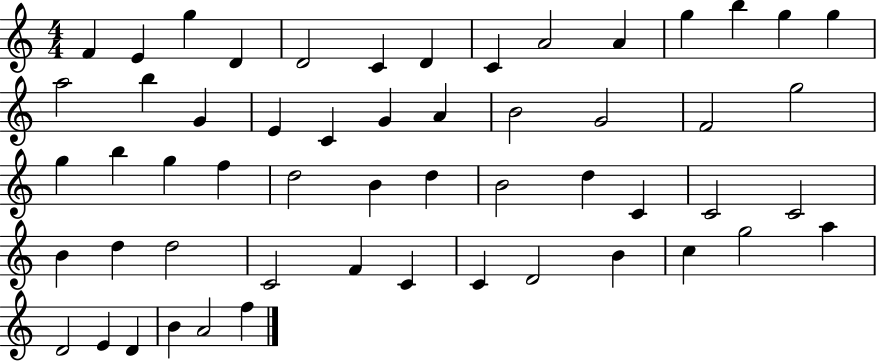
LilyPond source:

{
  \clef treble
  \numericTimeSignature
  \time 4/4
  \key c \major
  f'4 e'4 g''4 d'4 | d'2 c'4 d'4 | c'4 a'2 a'4 | g''4 b''4 g''4 g''4 | \break a''2 b''4 g'4 | e'4 c'4 g'4 a'4 | b'2 g'2 | f'2 g''2 | \break g''4 b''4 g''4 f''4 | d''2 b'4 d''4 | b'2 d''4 c'4 | c'2 c'2 | \break b'4 d''4 d''2 | c'2 f'4 c'4 | c'4 d'2 b'4 | c''4 g''2 a''4 | \break d'2 e'4 d'4 | b'4 a'2 f''4 | \bar "|."
}